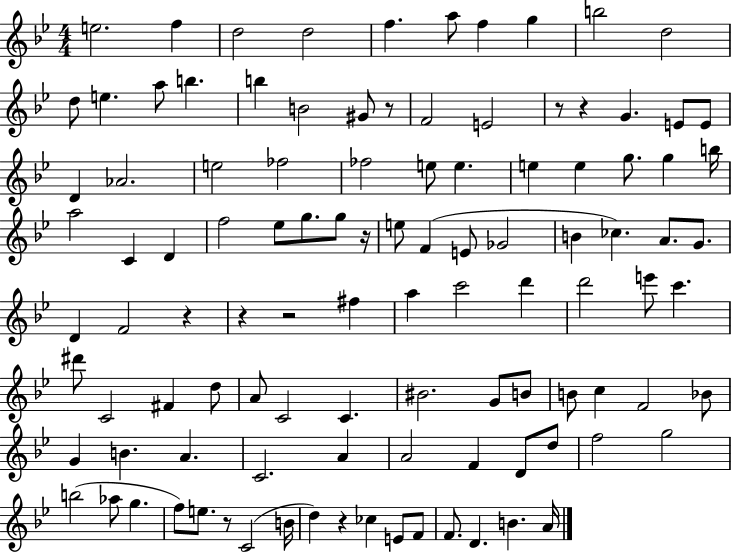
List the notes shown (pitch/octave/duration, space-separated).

E5/h. F5/q D5/h D5/h F5/q. A5/e F5/q G5/q B5/h D5/h D5/e E5/q. A5/e B5/q. B5/q B4/h G#4/e R/e F4/h E4/h R/e R/q G4/q. E4/e E4/e D4/q Ab4/h. E5/h Fb5/h Fb5/h E5/e E5/q. E5/q E5/q G5/e. G5/q B5/s A5/h C4/q D4/q F5/h Eb5/e G5/e. G5/e R/s E5/e F4/q E4/e Gb4/h B4/q Cb5/q. A4/e. G4/e. D4/q F4/h R/q R/q R/h F#5/q A5/q C6/h D6/q D6/h E6/e C6/q. D#6/e C4/h F#4/q D5/e A4/e C4/h C4/q. B#4/h. G4/e B4/e B4/e C5/q F4/h Bb4/e G4/q B4/q. A4/q. C4/h. A4/q A4/h F4/q D4/e D5/e F5/h G5/h B5/h Ab5/e G5/q. F5/e E5/e. R/e C4/h B4/s D5/q R/q Cb5/q E4/e F4/e F4/e. D4/q. B4/q. A4/s